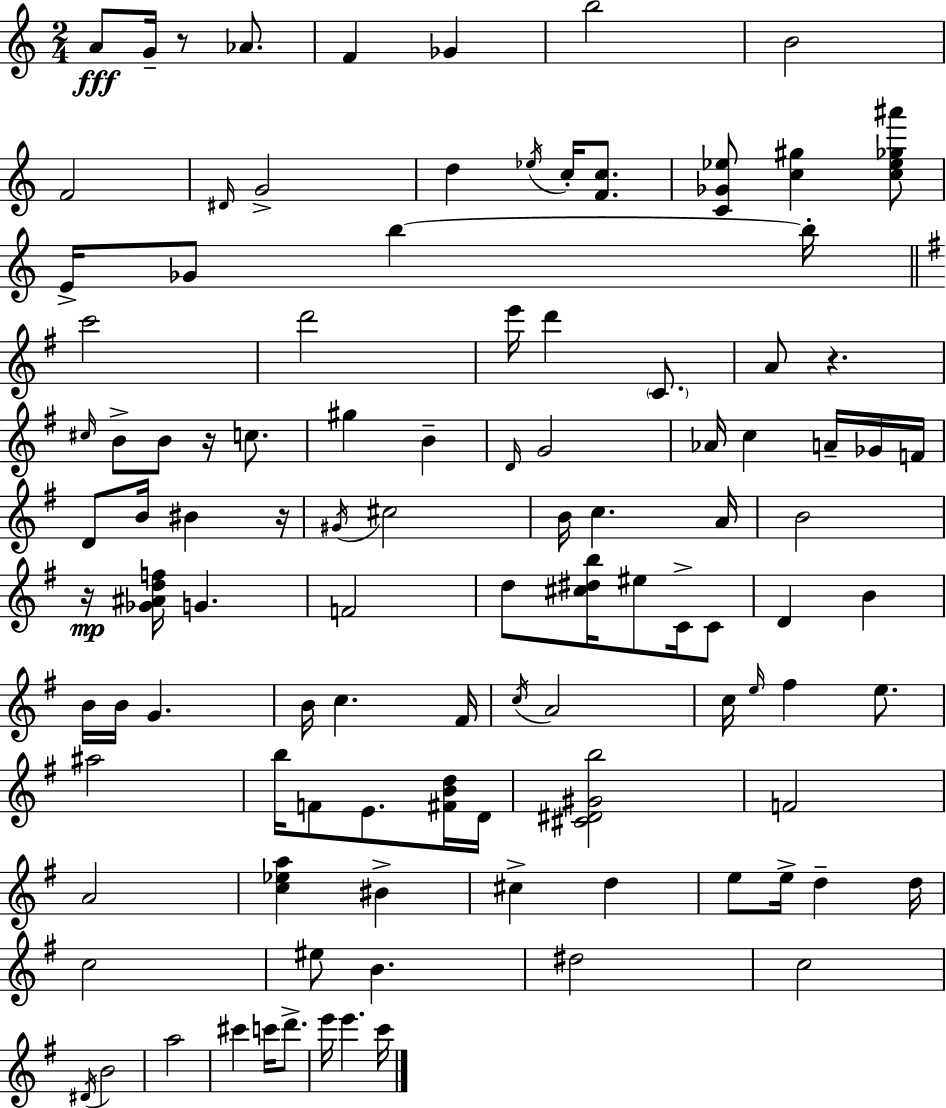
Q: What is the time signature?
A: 2/4